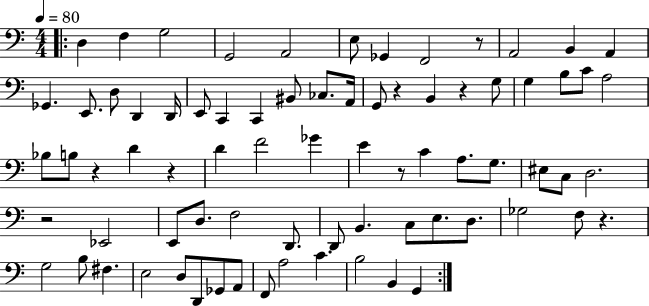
D3/q F3/q G3/h G2/h A2/h E3/e Gb2/q F2/h R/e A2/h B2/q A2/q Gb2/q. E2/e. D3/e D2/q D2/s E2/e C2/q C2/q B#2/e Cb3/e. A2/s G2/e R/q B2/q R/q G3/e G3/q B3/e C4/e A3/h Bb3/e B3/e R/q D4/q R/q D4/q F4/h Gb4/q E4/q R/e C4/q A3/e. G3/e. E#3/e C3/e D3/h. R/h Eb2/h E2/e D3/e. F3/h D2/e. D2/e B2/q. C3/e E3/e. D3/e. Gb3/h F3/e R/q. G3/h B3/e F#3/q. E3/h D3/e D2/e Gb2/e A2/e F2/e A3/h C4/q. B3/h B2/q G2/q